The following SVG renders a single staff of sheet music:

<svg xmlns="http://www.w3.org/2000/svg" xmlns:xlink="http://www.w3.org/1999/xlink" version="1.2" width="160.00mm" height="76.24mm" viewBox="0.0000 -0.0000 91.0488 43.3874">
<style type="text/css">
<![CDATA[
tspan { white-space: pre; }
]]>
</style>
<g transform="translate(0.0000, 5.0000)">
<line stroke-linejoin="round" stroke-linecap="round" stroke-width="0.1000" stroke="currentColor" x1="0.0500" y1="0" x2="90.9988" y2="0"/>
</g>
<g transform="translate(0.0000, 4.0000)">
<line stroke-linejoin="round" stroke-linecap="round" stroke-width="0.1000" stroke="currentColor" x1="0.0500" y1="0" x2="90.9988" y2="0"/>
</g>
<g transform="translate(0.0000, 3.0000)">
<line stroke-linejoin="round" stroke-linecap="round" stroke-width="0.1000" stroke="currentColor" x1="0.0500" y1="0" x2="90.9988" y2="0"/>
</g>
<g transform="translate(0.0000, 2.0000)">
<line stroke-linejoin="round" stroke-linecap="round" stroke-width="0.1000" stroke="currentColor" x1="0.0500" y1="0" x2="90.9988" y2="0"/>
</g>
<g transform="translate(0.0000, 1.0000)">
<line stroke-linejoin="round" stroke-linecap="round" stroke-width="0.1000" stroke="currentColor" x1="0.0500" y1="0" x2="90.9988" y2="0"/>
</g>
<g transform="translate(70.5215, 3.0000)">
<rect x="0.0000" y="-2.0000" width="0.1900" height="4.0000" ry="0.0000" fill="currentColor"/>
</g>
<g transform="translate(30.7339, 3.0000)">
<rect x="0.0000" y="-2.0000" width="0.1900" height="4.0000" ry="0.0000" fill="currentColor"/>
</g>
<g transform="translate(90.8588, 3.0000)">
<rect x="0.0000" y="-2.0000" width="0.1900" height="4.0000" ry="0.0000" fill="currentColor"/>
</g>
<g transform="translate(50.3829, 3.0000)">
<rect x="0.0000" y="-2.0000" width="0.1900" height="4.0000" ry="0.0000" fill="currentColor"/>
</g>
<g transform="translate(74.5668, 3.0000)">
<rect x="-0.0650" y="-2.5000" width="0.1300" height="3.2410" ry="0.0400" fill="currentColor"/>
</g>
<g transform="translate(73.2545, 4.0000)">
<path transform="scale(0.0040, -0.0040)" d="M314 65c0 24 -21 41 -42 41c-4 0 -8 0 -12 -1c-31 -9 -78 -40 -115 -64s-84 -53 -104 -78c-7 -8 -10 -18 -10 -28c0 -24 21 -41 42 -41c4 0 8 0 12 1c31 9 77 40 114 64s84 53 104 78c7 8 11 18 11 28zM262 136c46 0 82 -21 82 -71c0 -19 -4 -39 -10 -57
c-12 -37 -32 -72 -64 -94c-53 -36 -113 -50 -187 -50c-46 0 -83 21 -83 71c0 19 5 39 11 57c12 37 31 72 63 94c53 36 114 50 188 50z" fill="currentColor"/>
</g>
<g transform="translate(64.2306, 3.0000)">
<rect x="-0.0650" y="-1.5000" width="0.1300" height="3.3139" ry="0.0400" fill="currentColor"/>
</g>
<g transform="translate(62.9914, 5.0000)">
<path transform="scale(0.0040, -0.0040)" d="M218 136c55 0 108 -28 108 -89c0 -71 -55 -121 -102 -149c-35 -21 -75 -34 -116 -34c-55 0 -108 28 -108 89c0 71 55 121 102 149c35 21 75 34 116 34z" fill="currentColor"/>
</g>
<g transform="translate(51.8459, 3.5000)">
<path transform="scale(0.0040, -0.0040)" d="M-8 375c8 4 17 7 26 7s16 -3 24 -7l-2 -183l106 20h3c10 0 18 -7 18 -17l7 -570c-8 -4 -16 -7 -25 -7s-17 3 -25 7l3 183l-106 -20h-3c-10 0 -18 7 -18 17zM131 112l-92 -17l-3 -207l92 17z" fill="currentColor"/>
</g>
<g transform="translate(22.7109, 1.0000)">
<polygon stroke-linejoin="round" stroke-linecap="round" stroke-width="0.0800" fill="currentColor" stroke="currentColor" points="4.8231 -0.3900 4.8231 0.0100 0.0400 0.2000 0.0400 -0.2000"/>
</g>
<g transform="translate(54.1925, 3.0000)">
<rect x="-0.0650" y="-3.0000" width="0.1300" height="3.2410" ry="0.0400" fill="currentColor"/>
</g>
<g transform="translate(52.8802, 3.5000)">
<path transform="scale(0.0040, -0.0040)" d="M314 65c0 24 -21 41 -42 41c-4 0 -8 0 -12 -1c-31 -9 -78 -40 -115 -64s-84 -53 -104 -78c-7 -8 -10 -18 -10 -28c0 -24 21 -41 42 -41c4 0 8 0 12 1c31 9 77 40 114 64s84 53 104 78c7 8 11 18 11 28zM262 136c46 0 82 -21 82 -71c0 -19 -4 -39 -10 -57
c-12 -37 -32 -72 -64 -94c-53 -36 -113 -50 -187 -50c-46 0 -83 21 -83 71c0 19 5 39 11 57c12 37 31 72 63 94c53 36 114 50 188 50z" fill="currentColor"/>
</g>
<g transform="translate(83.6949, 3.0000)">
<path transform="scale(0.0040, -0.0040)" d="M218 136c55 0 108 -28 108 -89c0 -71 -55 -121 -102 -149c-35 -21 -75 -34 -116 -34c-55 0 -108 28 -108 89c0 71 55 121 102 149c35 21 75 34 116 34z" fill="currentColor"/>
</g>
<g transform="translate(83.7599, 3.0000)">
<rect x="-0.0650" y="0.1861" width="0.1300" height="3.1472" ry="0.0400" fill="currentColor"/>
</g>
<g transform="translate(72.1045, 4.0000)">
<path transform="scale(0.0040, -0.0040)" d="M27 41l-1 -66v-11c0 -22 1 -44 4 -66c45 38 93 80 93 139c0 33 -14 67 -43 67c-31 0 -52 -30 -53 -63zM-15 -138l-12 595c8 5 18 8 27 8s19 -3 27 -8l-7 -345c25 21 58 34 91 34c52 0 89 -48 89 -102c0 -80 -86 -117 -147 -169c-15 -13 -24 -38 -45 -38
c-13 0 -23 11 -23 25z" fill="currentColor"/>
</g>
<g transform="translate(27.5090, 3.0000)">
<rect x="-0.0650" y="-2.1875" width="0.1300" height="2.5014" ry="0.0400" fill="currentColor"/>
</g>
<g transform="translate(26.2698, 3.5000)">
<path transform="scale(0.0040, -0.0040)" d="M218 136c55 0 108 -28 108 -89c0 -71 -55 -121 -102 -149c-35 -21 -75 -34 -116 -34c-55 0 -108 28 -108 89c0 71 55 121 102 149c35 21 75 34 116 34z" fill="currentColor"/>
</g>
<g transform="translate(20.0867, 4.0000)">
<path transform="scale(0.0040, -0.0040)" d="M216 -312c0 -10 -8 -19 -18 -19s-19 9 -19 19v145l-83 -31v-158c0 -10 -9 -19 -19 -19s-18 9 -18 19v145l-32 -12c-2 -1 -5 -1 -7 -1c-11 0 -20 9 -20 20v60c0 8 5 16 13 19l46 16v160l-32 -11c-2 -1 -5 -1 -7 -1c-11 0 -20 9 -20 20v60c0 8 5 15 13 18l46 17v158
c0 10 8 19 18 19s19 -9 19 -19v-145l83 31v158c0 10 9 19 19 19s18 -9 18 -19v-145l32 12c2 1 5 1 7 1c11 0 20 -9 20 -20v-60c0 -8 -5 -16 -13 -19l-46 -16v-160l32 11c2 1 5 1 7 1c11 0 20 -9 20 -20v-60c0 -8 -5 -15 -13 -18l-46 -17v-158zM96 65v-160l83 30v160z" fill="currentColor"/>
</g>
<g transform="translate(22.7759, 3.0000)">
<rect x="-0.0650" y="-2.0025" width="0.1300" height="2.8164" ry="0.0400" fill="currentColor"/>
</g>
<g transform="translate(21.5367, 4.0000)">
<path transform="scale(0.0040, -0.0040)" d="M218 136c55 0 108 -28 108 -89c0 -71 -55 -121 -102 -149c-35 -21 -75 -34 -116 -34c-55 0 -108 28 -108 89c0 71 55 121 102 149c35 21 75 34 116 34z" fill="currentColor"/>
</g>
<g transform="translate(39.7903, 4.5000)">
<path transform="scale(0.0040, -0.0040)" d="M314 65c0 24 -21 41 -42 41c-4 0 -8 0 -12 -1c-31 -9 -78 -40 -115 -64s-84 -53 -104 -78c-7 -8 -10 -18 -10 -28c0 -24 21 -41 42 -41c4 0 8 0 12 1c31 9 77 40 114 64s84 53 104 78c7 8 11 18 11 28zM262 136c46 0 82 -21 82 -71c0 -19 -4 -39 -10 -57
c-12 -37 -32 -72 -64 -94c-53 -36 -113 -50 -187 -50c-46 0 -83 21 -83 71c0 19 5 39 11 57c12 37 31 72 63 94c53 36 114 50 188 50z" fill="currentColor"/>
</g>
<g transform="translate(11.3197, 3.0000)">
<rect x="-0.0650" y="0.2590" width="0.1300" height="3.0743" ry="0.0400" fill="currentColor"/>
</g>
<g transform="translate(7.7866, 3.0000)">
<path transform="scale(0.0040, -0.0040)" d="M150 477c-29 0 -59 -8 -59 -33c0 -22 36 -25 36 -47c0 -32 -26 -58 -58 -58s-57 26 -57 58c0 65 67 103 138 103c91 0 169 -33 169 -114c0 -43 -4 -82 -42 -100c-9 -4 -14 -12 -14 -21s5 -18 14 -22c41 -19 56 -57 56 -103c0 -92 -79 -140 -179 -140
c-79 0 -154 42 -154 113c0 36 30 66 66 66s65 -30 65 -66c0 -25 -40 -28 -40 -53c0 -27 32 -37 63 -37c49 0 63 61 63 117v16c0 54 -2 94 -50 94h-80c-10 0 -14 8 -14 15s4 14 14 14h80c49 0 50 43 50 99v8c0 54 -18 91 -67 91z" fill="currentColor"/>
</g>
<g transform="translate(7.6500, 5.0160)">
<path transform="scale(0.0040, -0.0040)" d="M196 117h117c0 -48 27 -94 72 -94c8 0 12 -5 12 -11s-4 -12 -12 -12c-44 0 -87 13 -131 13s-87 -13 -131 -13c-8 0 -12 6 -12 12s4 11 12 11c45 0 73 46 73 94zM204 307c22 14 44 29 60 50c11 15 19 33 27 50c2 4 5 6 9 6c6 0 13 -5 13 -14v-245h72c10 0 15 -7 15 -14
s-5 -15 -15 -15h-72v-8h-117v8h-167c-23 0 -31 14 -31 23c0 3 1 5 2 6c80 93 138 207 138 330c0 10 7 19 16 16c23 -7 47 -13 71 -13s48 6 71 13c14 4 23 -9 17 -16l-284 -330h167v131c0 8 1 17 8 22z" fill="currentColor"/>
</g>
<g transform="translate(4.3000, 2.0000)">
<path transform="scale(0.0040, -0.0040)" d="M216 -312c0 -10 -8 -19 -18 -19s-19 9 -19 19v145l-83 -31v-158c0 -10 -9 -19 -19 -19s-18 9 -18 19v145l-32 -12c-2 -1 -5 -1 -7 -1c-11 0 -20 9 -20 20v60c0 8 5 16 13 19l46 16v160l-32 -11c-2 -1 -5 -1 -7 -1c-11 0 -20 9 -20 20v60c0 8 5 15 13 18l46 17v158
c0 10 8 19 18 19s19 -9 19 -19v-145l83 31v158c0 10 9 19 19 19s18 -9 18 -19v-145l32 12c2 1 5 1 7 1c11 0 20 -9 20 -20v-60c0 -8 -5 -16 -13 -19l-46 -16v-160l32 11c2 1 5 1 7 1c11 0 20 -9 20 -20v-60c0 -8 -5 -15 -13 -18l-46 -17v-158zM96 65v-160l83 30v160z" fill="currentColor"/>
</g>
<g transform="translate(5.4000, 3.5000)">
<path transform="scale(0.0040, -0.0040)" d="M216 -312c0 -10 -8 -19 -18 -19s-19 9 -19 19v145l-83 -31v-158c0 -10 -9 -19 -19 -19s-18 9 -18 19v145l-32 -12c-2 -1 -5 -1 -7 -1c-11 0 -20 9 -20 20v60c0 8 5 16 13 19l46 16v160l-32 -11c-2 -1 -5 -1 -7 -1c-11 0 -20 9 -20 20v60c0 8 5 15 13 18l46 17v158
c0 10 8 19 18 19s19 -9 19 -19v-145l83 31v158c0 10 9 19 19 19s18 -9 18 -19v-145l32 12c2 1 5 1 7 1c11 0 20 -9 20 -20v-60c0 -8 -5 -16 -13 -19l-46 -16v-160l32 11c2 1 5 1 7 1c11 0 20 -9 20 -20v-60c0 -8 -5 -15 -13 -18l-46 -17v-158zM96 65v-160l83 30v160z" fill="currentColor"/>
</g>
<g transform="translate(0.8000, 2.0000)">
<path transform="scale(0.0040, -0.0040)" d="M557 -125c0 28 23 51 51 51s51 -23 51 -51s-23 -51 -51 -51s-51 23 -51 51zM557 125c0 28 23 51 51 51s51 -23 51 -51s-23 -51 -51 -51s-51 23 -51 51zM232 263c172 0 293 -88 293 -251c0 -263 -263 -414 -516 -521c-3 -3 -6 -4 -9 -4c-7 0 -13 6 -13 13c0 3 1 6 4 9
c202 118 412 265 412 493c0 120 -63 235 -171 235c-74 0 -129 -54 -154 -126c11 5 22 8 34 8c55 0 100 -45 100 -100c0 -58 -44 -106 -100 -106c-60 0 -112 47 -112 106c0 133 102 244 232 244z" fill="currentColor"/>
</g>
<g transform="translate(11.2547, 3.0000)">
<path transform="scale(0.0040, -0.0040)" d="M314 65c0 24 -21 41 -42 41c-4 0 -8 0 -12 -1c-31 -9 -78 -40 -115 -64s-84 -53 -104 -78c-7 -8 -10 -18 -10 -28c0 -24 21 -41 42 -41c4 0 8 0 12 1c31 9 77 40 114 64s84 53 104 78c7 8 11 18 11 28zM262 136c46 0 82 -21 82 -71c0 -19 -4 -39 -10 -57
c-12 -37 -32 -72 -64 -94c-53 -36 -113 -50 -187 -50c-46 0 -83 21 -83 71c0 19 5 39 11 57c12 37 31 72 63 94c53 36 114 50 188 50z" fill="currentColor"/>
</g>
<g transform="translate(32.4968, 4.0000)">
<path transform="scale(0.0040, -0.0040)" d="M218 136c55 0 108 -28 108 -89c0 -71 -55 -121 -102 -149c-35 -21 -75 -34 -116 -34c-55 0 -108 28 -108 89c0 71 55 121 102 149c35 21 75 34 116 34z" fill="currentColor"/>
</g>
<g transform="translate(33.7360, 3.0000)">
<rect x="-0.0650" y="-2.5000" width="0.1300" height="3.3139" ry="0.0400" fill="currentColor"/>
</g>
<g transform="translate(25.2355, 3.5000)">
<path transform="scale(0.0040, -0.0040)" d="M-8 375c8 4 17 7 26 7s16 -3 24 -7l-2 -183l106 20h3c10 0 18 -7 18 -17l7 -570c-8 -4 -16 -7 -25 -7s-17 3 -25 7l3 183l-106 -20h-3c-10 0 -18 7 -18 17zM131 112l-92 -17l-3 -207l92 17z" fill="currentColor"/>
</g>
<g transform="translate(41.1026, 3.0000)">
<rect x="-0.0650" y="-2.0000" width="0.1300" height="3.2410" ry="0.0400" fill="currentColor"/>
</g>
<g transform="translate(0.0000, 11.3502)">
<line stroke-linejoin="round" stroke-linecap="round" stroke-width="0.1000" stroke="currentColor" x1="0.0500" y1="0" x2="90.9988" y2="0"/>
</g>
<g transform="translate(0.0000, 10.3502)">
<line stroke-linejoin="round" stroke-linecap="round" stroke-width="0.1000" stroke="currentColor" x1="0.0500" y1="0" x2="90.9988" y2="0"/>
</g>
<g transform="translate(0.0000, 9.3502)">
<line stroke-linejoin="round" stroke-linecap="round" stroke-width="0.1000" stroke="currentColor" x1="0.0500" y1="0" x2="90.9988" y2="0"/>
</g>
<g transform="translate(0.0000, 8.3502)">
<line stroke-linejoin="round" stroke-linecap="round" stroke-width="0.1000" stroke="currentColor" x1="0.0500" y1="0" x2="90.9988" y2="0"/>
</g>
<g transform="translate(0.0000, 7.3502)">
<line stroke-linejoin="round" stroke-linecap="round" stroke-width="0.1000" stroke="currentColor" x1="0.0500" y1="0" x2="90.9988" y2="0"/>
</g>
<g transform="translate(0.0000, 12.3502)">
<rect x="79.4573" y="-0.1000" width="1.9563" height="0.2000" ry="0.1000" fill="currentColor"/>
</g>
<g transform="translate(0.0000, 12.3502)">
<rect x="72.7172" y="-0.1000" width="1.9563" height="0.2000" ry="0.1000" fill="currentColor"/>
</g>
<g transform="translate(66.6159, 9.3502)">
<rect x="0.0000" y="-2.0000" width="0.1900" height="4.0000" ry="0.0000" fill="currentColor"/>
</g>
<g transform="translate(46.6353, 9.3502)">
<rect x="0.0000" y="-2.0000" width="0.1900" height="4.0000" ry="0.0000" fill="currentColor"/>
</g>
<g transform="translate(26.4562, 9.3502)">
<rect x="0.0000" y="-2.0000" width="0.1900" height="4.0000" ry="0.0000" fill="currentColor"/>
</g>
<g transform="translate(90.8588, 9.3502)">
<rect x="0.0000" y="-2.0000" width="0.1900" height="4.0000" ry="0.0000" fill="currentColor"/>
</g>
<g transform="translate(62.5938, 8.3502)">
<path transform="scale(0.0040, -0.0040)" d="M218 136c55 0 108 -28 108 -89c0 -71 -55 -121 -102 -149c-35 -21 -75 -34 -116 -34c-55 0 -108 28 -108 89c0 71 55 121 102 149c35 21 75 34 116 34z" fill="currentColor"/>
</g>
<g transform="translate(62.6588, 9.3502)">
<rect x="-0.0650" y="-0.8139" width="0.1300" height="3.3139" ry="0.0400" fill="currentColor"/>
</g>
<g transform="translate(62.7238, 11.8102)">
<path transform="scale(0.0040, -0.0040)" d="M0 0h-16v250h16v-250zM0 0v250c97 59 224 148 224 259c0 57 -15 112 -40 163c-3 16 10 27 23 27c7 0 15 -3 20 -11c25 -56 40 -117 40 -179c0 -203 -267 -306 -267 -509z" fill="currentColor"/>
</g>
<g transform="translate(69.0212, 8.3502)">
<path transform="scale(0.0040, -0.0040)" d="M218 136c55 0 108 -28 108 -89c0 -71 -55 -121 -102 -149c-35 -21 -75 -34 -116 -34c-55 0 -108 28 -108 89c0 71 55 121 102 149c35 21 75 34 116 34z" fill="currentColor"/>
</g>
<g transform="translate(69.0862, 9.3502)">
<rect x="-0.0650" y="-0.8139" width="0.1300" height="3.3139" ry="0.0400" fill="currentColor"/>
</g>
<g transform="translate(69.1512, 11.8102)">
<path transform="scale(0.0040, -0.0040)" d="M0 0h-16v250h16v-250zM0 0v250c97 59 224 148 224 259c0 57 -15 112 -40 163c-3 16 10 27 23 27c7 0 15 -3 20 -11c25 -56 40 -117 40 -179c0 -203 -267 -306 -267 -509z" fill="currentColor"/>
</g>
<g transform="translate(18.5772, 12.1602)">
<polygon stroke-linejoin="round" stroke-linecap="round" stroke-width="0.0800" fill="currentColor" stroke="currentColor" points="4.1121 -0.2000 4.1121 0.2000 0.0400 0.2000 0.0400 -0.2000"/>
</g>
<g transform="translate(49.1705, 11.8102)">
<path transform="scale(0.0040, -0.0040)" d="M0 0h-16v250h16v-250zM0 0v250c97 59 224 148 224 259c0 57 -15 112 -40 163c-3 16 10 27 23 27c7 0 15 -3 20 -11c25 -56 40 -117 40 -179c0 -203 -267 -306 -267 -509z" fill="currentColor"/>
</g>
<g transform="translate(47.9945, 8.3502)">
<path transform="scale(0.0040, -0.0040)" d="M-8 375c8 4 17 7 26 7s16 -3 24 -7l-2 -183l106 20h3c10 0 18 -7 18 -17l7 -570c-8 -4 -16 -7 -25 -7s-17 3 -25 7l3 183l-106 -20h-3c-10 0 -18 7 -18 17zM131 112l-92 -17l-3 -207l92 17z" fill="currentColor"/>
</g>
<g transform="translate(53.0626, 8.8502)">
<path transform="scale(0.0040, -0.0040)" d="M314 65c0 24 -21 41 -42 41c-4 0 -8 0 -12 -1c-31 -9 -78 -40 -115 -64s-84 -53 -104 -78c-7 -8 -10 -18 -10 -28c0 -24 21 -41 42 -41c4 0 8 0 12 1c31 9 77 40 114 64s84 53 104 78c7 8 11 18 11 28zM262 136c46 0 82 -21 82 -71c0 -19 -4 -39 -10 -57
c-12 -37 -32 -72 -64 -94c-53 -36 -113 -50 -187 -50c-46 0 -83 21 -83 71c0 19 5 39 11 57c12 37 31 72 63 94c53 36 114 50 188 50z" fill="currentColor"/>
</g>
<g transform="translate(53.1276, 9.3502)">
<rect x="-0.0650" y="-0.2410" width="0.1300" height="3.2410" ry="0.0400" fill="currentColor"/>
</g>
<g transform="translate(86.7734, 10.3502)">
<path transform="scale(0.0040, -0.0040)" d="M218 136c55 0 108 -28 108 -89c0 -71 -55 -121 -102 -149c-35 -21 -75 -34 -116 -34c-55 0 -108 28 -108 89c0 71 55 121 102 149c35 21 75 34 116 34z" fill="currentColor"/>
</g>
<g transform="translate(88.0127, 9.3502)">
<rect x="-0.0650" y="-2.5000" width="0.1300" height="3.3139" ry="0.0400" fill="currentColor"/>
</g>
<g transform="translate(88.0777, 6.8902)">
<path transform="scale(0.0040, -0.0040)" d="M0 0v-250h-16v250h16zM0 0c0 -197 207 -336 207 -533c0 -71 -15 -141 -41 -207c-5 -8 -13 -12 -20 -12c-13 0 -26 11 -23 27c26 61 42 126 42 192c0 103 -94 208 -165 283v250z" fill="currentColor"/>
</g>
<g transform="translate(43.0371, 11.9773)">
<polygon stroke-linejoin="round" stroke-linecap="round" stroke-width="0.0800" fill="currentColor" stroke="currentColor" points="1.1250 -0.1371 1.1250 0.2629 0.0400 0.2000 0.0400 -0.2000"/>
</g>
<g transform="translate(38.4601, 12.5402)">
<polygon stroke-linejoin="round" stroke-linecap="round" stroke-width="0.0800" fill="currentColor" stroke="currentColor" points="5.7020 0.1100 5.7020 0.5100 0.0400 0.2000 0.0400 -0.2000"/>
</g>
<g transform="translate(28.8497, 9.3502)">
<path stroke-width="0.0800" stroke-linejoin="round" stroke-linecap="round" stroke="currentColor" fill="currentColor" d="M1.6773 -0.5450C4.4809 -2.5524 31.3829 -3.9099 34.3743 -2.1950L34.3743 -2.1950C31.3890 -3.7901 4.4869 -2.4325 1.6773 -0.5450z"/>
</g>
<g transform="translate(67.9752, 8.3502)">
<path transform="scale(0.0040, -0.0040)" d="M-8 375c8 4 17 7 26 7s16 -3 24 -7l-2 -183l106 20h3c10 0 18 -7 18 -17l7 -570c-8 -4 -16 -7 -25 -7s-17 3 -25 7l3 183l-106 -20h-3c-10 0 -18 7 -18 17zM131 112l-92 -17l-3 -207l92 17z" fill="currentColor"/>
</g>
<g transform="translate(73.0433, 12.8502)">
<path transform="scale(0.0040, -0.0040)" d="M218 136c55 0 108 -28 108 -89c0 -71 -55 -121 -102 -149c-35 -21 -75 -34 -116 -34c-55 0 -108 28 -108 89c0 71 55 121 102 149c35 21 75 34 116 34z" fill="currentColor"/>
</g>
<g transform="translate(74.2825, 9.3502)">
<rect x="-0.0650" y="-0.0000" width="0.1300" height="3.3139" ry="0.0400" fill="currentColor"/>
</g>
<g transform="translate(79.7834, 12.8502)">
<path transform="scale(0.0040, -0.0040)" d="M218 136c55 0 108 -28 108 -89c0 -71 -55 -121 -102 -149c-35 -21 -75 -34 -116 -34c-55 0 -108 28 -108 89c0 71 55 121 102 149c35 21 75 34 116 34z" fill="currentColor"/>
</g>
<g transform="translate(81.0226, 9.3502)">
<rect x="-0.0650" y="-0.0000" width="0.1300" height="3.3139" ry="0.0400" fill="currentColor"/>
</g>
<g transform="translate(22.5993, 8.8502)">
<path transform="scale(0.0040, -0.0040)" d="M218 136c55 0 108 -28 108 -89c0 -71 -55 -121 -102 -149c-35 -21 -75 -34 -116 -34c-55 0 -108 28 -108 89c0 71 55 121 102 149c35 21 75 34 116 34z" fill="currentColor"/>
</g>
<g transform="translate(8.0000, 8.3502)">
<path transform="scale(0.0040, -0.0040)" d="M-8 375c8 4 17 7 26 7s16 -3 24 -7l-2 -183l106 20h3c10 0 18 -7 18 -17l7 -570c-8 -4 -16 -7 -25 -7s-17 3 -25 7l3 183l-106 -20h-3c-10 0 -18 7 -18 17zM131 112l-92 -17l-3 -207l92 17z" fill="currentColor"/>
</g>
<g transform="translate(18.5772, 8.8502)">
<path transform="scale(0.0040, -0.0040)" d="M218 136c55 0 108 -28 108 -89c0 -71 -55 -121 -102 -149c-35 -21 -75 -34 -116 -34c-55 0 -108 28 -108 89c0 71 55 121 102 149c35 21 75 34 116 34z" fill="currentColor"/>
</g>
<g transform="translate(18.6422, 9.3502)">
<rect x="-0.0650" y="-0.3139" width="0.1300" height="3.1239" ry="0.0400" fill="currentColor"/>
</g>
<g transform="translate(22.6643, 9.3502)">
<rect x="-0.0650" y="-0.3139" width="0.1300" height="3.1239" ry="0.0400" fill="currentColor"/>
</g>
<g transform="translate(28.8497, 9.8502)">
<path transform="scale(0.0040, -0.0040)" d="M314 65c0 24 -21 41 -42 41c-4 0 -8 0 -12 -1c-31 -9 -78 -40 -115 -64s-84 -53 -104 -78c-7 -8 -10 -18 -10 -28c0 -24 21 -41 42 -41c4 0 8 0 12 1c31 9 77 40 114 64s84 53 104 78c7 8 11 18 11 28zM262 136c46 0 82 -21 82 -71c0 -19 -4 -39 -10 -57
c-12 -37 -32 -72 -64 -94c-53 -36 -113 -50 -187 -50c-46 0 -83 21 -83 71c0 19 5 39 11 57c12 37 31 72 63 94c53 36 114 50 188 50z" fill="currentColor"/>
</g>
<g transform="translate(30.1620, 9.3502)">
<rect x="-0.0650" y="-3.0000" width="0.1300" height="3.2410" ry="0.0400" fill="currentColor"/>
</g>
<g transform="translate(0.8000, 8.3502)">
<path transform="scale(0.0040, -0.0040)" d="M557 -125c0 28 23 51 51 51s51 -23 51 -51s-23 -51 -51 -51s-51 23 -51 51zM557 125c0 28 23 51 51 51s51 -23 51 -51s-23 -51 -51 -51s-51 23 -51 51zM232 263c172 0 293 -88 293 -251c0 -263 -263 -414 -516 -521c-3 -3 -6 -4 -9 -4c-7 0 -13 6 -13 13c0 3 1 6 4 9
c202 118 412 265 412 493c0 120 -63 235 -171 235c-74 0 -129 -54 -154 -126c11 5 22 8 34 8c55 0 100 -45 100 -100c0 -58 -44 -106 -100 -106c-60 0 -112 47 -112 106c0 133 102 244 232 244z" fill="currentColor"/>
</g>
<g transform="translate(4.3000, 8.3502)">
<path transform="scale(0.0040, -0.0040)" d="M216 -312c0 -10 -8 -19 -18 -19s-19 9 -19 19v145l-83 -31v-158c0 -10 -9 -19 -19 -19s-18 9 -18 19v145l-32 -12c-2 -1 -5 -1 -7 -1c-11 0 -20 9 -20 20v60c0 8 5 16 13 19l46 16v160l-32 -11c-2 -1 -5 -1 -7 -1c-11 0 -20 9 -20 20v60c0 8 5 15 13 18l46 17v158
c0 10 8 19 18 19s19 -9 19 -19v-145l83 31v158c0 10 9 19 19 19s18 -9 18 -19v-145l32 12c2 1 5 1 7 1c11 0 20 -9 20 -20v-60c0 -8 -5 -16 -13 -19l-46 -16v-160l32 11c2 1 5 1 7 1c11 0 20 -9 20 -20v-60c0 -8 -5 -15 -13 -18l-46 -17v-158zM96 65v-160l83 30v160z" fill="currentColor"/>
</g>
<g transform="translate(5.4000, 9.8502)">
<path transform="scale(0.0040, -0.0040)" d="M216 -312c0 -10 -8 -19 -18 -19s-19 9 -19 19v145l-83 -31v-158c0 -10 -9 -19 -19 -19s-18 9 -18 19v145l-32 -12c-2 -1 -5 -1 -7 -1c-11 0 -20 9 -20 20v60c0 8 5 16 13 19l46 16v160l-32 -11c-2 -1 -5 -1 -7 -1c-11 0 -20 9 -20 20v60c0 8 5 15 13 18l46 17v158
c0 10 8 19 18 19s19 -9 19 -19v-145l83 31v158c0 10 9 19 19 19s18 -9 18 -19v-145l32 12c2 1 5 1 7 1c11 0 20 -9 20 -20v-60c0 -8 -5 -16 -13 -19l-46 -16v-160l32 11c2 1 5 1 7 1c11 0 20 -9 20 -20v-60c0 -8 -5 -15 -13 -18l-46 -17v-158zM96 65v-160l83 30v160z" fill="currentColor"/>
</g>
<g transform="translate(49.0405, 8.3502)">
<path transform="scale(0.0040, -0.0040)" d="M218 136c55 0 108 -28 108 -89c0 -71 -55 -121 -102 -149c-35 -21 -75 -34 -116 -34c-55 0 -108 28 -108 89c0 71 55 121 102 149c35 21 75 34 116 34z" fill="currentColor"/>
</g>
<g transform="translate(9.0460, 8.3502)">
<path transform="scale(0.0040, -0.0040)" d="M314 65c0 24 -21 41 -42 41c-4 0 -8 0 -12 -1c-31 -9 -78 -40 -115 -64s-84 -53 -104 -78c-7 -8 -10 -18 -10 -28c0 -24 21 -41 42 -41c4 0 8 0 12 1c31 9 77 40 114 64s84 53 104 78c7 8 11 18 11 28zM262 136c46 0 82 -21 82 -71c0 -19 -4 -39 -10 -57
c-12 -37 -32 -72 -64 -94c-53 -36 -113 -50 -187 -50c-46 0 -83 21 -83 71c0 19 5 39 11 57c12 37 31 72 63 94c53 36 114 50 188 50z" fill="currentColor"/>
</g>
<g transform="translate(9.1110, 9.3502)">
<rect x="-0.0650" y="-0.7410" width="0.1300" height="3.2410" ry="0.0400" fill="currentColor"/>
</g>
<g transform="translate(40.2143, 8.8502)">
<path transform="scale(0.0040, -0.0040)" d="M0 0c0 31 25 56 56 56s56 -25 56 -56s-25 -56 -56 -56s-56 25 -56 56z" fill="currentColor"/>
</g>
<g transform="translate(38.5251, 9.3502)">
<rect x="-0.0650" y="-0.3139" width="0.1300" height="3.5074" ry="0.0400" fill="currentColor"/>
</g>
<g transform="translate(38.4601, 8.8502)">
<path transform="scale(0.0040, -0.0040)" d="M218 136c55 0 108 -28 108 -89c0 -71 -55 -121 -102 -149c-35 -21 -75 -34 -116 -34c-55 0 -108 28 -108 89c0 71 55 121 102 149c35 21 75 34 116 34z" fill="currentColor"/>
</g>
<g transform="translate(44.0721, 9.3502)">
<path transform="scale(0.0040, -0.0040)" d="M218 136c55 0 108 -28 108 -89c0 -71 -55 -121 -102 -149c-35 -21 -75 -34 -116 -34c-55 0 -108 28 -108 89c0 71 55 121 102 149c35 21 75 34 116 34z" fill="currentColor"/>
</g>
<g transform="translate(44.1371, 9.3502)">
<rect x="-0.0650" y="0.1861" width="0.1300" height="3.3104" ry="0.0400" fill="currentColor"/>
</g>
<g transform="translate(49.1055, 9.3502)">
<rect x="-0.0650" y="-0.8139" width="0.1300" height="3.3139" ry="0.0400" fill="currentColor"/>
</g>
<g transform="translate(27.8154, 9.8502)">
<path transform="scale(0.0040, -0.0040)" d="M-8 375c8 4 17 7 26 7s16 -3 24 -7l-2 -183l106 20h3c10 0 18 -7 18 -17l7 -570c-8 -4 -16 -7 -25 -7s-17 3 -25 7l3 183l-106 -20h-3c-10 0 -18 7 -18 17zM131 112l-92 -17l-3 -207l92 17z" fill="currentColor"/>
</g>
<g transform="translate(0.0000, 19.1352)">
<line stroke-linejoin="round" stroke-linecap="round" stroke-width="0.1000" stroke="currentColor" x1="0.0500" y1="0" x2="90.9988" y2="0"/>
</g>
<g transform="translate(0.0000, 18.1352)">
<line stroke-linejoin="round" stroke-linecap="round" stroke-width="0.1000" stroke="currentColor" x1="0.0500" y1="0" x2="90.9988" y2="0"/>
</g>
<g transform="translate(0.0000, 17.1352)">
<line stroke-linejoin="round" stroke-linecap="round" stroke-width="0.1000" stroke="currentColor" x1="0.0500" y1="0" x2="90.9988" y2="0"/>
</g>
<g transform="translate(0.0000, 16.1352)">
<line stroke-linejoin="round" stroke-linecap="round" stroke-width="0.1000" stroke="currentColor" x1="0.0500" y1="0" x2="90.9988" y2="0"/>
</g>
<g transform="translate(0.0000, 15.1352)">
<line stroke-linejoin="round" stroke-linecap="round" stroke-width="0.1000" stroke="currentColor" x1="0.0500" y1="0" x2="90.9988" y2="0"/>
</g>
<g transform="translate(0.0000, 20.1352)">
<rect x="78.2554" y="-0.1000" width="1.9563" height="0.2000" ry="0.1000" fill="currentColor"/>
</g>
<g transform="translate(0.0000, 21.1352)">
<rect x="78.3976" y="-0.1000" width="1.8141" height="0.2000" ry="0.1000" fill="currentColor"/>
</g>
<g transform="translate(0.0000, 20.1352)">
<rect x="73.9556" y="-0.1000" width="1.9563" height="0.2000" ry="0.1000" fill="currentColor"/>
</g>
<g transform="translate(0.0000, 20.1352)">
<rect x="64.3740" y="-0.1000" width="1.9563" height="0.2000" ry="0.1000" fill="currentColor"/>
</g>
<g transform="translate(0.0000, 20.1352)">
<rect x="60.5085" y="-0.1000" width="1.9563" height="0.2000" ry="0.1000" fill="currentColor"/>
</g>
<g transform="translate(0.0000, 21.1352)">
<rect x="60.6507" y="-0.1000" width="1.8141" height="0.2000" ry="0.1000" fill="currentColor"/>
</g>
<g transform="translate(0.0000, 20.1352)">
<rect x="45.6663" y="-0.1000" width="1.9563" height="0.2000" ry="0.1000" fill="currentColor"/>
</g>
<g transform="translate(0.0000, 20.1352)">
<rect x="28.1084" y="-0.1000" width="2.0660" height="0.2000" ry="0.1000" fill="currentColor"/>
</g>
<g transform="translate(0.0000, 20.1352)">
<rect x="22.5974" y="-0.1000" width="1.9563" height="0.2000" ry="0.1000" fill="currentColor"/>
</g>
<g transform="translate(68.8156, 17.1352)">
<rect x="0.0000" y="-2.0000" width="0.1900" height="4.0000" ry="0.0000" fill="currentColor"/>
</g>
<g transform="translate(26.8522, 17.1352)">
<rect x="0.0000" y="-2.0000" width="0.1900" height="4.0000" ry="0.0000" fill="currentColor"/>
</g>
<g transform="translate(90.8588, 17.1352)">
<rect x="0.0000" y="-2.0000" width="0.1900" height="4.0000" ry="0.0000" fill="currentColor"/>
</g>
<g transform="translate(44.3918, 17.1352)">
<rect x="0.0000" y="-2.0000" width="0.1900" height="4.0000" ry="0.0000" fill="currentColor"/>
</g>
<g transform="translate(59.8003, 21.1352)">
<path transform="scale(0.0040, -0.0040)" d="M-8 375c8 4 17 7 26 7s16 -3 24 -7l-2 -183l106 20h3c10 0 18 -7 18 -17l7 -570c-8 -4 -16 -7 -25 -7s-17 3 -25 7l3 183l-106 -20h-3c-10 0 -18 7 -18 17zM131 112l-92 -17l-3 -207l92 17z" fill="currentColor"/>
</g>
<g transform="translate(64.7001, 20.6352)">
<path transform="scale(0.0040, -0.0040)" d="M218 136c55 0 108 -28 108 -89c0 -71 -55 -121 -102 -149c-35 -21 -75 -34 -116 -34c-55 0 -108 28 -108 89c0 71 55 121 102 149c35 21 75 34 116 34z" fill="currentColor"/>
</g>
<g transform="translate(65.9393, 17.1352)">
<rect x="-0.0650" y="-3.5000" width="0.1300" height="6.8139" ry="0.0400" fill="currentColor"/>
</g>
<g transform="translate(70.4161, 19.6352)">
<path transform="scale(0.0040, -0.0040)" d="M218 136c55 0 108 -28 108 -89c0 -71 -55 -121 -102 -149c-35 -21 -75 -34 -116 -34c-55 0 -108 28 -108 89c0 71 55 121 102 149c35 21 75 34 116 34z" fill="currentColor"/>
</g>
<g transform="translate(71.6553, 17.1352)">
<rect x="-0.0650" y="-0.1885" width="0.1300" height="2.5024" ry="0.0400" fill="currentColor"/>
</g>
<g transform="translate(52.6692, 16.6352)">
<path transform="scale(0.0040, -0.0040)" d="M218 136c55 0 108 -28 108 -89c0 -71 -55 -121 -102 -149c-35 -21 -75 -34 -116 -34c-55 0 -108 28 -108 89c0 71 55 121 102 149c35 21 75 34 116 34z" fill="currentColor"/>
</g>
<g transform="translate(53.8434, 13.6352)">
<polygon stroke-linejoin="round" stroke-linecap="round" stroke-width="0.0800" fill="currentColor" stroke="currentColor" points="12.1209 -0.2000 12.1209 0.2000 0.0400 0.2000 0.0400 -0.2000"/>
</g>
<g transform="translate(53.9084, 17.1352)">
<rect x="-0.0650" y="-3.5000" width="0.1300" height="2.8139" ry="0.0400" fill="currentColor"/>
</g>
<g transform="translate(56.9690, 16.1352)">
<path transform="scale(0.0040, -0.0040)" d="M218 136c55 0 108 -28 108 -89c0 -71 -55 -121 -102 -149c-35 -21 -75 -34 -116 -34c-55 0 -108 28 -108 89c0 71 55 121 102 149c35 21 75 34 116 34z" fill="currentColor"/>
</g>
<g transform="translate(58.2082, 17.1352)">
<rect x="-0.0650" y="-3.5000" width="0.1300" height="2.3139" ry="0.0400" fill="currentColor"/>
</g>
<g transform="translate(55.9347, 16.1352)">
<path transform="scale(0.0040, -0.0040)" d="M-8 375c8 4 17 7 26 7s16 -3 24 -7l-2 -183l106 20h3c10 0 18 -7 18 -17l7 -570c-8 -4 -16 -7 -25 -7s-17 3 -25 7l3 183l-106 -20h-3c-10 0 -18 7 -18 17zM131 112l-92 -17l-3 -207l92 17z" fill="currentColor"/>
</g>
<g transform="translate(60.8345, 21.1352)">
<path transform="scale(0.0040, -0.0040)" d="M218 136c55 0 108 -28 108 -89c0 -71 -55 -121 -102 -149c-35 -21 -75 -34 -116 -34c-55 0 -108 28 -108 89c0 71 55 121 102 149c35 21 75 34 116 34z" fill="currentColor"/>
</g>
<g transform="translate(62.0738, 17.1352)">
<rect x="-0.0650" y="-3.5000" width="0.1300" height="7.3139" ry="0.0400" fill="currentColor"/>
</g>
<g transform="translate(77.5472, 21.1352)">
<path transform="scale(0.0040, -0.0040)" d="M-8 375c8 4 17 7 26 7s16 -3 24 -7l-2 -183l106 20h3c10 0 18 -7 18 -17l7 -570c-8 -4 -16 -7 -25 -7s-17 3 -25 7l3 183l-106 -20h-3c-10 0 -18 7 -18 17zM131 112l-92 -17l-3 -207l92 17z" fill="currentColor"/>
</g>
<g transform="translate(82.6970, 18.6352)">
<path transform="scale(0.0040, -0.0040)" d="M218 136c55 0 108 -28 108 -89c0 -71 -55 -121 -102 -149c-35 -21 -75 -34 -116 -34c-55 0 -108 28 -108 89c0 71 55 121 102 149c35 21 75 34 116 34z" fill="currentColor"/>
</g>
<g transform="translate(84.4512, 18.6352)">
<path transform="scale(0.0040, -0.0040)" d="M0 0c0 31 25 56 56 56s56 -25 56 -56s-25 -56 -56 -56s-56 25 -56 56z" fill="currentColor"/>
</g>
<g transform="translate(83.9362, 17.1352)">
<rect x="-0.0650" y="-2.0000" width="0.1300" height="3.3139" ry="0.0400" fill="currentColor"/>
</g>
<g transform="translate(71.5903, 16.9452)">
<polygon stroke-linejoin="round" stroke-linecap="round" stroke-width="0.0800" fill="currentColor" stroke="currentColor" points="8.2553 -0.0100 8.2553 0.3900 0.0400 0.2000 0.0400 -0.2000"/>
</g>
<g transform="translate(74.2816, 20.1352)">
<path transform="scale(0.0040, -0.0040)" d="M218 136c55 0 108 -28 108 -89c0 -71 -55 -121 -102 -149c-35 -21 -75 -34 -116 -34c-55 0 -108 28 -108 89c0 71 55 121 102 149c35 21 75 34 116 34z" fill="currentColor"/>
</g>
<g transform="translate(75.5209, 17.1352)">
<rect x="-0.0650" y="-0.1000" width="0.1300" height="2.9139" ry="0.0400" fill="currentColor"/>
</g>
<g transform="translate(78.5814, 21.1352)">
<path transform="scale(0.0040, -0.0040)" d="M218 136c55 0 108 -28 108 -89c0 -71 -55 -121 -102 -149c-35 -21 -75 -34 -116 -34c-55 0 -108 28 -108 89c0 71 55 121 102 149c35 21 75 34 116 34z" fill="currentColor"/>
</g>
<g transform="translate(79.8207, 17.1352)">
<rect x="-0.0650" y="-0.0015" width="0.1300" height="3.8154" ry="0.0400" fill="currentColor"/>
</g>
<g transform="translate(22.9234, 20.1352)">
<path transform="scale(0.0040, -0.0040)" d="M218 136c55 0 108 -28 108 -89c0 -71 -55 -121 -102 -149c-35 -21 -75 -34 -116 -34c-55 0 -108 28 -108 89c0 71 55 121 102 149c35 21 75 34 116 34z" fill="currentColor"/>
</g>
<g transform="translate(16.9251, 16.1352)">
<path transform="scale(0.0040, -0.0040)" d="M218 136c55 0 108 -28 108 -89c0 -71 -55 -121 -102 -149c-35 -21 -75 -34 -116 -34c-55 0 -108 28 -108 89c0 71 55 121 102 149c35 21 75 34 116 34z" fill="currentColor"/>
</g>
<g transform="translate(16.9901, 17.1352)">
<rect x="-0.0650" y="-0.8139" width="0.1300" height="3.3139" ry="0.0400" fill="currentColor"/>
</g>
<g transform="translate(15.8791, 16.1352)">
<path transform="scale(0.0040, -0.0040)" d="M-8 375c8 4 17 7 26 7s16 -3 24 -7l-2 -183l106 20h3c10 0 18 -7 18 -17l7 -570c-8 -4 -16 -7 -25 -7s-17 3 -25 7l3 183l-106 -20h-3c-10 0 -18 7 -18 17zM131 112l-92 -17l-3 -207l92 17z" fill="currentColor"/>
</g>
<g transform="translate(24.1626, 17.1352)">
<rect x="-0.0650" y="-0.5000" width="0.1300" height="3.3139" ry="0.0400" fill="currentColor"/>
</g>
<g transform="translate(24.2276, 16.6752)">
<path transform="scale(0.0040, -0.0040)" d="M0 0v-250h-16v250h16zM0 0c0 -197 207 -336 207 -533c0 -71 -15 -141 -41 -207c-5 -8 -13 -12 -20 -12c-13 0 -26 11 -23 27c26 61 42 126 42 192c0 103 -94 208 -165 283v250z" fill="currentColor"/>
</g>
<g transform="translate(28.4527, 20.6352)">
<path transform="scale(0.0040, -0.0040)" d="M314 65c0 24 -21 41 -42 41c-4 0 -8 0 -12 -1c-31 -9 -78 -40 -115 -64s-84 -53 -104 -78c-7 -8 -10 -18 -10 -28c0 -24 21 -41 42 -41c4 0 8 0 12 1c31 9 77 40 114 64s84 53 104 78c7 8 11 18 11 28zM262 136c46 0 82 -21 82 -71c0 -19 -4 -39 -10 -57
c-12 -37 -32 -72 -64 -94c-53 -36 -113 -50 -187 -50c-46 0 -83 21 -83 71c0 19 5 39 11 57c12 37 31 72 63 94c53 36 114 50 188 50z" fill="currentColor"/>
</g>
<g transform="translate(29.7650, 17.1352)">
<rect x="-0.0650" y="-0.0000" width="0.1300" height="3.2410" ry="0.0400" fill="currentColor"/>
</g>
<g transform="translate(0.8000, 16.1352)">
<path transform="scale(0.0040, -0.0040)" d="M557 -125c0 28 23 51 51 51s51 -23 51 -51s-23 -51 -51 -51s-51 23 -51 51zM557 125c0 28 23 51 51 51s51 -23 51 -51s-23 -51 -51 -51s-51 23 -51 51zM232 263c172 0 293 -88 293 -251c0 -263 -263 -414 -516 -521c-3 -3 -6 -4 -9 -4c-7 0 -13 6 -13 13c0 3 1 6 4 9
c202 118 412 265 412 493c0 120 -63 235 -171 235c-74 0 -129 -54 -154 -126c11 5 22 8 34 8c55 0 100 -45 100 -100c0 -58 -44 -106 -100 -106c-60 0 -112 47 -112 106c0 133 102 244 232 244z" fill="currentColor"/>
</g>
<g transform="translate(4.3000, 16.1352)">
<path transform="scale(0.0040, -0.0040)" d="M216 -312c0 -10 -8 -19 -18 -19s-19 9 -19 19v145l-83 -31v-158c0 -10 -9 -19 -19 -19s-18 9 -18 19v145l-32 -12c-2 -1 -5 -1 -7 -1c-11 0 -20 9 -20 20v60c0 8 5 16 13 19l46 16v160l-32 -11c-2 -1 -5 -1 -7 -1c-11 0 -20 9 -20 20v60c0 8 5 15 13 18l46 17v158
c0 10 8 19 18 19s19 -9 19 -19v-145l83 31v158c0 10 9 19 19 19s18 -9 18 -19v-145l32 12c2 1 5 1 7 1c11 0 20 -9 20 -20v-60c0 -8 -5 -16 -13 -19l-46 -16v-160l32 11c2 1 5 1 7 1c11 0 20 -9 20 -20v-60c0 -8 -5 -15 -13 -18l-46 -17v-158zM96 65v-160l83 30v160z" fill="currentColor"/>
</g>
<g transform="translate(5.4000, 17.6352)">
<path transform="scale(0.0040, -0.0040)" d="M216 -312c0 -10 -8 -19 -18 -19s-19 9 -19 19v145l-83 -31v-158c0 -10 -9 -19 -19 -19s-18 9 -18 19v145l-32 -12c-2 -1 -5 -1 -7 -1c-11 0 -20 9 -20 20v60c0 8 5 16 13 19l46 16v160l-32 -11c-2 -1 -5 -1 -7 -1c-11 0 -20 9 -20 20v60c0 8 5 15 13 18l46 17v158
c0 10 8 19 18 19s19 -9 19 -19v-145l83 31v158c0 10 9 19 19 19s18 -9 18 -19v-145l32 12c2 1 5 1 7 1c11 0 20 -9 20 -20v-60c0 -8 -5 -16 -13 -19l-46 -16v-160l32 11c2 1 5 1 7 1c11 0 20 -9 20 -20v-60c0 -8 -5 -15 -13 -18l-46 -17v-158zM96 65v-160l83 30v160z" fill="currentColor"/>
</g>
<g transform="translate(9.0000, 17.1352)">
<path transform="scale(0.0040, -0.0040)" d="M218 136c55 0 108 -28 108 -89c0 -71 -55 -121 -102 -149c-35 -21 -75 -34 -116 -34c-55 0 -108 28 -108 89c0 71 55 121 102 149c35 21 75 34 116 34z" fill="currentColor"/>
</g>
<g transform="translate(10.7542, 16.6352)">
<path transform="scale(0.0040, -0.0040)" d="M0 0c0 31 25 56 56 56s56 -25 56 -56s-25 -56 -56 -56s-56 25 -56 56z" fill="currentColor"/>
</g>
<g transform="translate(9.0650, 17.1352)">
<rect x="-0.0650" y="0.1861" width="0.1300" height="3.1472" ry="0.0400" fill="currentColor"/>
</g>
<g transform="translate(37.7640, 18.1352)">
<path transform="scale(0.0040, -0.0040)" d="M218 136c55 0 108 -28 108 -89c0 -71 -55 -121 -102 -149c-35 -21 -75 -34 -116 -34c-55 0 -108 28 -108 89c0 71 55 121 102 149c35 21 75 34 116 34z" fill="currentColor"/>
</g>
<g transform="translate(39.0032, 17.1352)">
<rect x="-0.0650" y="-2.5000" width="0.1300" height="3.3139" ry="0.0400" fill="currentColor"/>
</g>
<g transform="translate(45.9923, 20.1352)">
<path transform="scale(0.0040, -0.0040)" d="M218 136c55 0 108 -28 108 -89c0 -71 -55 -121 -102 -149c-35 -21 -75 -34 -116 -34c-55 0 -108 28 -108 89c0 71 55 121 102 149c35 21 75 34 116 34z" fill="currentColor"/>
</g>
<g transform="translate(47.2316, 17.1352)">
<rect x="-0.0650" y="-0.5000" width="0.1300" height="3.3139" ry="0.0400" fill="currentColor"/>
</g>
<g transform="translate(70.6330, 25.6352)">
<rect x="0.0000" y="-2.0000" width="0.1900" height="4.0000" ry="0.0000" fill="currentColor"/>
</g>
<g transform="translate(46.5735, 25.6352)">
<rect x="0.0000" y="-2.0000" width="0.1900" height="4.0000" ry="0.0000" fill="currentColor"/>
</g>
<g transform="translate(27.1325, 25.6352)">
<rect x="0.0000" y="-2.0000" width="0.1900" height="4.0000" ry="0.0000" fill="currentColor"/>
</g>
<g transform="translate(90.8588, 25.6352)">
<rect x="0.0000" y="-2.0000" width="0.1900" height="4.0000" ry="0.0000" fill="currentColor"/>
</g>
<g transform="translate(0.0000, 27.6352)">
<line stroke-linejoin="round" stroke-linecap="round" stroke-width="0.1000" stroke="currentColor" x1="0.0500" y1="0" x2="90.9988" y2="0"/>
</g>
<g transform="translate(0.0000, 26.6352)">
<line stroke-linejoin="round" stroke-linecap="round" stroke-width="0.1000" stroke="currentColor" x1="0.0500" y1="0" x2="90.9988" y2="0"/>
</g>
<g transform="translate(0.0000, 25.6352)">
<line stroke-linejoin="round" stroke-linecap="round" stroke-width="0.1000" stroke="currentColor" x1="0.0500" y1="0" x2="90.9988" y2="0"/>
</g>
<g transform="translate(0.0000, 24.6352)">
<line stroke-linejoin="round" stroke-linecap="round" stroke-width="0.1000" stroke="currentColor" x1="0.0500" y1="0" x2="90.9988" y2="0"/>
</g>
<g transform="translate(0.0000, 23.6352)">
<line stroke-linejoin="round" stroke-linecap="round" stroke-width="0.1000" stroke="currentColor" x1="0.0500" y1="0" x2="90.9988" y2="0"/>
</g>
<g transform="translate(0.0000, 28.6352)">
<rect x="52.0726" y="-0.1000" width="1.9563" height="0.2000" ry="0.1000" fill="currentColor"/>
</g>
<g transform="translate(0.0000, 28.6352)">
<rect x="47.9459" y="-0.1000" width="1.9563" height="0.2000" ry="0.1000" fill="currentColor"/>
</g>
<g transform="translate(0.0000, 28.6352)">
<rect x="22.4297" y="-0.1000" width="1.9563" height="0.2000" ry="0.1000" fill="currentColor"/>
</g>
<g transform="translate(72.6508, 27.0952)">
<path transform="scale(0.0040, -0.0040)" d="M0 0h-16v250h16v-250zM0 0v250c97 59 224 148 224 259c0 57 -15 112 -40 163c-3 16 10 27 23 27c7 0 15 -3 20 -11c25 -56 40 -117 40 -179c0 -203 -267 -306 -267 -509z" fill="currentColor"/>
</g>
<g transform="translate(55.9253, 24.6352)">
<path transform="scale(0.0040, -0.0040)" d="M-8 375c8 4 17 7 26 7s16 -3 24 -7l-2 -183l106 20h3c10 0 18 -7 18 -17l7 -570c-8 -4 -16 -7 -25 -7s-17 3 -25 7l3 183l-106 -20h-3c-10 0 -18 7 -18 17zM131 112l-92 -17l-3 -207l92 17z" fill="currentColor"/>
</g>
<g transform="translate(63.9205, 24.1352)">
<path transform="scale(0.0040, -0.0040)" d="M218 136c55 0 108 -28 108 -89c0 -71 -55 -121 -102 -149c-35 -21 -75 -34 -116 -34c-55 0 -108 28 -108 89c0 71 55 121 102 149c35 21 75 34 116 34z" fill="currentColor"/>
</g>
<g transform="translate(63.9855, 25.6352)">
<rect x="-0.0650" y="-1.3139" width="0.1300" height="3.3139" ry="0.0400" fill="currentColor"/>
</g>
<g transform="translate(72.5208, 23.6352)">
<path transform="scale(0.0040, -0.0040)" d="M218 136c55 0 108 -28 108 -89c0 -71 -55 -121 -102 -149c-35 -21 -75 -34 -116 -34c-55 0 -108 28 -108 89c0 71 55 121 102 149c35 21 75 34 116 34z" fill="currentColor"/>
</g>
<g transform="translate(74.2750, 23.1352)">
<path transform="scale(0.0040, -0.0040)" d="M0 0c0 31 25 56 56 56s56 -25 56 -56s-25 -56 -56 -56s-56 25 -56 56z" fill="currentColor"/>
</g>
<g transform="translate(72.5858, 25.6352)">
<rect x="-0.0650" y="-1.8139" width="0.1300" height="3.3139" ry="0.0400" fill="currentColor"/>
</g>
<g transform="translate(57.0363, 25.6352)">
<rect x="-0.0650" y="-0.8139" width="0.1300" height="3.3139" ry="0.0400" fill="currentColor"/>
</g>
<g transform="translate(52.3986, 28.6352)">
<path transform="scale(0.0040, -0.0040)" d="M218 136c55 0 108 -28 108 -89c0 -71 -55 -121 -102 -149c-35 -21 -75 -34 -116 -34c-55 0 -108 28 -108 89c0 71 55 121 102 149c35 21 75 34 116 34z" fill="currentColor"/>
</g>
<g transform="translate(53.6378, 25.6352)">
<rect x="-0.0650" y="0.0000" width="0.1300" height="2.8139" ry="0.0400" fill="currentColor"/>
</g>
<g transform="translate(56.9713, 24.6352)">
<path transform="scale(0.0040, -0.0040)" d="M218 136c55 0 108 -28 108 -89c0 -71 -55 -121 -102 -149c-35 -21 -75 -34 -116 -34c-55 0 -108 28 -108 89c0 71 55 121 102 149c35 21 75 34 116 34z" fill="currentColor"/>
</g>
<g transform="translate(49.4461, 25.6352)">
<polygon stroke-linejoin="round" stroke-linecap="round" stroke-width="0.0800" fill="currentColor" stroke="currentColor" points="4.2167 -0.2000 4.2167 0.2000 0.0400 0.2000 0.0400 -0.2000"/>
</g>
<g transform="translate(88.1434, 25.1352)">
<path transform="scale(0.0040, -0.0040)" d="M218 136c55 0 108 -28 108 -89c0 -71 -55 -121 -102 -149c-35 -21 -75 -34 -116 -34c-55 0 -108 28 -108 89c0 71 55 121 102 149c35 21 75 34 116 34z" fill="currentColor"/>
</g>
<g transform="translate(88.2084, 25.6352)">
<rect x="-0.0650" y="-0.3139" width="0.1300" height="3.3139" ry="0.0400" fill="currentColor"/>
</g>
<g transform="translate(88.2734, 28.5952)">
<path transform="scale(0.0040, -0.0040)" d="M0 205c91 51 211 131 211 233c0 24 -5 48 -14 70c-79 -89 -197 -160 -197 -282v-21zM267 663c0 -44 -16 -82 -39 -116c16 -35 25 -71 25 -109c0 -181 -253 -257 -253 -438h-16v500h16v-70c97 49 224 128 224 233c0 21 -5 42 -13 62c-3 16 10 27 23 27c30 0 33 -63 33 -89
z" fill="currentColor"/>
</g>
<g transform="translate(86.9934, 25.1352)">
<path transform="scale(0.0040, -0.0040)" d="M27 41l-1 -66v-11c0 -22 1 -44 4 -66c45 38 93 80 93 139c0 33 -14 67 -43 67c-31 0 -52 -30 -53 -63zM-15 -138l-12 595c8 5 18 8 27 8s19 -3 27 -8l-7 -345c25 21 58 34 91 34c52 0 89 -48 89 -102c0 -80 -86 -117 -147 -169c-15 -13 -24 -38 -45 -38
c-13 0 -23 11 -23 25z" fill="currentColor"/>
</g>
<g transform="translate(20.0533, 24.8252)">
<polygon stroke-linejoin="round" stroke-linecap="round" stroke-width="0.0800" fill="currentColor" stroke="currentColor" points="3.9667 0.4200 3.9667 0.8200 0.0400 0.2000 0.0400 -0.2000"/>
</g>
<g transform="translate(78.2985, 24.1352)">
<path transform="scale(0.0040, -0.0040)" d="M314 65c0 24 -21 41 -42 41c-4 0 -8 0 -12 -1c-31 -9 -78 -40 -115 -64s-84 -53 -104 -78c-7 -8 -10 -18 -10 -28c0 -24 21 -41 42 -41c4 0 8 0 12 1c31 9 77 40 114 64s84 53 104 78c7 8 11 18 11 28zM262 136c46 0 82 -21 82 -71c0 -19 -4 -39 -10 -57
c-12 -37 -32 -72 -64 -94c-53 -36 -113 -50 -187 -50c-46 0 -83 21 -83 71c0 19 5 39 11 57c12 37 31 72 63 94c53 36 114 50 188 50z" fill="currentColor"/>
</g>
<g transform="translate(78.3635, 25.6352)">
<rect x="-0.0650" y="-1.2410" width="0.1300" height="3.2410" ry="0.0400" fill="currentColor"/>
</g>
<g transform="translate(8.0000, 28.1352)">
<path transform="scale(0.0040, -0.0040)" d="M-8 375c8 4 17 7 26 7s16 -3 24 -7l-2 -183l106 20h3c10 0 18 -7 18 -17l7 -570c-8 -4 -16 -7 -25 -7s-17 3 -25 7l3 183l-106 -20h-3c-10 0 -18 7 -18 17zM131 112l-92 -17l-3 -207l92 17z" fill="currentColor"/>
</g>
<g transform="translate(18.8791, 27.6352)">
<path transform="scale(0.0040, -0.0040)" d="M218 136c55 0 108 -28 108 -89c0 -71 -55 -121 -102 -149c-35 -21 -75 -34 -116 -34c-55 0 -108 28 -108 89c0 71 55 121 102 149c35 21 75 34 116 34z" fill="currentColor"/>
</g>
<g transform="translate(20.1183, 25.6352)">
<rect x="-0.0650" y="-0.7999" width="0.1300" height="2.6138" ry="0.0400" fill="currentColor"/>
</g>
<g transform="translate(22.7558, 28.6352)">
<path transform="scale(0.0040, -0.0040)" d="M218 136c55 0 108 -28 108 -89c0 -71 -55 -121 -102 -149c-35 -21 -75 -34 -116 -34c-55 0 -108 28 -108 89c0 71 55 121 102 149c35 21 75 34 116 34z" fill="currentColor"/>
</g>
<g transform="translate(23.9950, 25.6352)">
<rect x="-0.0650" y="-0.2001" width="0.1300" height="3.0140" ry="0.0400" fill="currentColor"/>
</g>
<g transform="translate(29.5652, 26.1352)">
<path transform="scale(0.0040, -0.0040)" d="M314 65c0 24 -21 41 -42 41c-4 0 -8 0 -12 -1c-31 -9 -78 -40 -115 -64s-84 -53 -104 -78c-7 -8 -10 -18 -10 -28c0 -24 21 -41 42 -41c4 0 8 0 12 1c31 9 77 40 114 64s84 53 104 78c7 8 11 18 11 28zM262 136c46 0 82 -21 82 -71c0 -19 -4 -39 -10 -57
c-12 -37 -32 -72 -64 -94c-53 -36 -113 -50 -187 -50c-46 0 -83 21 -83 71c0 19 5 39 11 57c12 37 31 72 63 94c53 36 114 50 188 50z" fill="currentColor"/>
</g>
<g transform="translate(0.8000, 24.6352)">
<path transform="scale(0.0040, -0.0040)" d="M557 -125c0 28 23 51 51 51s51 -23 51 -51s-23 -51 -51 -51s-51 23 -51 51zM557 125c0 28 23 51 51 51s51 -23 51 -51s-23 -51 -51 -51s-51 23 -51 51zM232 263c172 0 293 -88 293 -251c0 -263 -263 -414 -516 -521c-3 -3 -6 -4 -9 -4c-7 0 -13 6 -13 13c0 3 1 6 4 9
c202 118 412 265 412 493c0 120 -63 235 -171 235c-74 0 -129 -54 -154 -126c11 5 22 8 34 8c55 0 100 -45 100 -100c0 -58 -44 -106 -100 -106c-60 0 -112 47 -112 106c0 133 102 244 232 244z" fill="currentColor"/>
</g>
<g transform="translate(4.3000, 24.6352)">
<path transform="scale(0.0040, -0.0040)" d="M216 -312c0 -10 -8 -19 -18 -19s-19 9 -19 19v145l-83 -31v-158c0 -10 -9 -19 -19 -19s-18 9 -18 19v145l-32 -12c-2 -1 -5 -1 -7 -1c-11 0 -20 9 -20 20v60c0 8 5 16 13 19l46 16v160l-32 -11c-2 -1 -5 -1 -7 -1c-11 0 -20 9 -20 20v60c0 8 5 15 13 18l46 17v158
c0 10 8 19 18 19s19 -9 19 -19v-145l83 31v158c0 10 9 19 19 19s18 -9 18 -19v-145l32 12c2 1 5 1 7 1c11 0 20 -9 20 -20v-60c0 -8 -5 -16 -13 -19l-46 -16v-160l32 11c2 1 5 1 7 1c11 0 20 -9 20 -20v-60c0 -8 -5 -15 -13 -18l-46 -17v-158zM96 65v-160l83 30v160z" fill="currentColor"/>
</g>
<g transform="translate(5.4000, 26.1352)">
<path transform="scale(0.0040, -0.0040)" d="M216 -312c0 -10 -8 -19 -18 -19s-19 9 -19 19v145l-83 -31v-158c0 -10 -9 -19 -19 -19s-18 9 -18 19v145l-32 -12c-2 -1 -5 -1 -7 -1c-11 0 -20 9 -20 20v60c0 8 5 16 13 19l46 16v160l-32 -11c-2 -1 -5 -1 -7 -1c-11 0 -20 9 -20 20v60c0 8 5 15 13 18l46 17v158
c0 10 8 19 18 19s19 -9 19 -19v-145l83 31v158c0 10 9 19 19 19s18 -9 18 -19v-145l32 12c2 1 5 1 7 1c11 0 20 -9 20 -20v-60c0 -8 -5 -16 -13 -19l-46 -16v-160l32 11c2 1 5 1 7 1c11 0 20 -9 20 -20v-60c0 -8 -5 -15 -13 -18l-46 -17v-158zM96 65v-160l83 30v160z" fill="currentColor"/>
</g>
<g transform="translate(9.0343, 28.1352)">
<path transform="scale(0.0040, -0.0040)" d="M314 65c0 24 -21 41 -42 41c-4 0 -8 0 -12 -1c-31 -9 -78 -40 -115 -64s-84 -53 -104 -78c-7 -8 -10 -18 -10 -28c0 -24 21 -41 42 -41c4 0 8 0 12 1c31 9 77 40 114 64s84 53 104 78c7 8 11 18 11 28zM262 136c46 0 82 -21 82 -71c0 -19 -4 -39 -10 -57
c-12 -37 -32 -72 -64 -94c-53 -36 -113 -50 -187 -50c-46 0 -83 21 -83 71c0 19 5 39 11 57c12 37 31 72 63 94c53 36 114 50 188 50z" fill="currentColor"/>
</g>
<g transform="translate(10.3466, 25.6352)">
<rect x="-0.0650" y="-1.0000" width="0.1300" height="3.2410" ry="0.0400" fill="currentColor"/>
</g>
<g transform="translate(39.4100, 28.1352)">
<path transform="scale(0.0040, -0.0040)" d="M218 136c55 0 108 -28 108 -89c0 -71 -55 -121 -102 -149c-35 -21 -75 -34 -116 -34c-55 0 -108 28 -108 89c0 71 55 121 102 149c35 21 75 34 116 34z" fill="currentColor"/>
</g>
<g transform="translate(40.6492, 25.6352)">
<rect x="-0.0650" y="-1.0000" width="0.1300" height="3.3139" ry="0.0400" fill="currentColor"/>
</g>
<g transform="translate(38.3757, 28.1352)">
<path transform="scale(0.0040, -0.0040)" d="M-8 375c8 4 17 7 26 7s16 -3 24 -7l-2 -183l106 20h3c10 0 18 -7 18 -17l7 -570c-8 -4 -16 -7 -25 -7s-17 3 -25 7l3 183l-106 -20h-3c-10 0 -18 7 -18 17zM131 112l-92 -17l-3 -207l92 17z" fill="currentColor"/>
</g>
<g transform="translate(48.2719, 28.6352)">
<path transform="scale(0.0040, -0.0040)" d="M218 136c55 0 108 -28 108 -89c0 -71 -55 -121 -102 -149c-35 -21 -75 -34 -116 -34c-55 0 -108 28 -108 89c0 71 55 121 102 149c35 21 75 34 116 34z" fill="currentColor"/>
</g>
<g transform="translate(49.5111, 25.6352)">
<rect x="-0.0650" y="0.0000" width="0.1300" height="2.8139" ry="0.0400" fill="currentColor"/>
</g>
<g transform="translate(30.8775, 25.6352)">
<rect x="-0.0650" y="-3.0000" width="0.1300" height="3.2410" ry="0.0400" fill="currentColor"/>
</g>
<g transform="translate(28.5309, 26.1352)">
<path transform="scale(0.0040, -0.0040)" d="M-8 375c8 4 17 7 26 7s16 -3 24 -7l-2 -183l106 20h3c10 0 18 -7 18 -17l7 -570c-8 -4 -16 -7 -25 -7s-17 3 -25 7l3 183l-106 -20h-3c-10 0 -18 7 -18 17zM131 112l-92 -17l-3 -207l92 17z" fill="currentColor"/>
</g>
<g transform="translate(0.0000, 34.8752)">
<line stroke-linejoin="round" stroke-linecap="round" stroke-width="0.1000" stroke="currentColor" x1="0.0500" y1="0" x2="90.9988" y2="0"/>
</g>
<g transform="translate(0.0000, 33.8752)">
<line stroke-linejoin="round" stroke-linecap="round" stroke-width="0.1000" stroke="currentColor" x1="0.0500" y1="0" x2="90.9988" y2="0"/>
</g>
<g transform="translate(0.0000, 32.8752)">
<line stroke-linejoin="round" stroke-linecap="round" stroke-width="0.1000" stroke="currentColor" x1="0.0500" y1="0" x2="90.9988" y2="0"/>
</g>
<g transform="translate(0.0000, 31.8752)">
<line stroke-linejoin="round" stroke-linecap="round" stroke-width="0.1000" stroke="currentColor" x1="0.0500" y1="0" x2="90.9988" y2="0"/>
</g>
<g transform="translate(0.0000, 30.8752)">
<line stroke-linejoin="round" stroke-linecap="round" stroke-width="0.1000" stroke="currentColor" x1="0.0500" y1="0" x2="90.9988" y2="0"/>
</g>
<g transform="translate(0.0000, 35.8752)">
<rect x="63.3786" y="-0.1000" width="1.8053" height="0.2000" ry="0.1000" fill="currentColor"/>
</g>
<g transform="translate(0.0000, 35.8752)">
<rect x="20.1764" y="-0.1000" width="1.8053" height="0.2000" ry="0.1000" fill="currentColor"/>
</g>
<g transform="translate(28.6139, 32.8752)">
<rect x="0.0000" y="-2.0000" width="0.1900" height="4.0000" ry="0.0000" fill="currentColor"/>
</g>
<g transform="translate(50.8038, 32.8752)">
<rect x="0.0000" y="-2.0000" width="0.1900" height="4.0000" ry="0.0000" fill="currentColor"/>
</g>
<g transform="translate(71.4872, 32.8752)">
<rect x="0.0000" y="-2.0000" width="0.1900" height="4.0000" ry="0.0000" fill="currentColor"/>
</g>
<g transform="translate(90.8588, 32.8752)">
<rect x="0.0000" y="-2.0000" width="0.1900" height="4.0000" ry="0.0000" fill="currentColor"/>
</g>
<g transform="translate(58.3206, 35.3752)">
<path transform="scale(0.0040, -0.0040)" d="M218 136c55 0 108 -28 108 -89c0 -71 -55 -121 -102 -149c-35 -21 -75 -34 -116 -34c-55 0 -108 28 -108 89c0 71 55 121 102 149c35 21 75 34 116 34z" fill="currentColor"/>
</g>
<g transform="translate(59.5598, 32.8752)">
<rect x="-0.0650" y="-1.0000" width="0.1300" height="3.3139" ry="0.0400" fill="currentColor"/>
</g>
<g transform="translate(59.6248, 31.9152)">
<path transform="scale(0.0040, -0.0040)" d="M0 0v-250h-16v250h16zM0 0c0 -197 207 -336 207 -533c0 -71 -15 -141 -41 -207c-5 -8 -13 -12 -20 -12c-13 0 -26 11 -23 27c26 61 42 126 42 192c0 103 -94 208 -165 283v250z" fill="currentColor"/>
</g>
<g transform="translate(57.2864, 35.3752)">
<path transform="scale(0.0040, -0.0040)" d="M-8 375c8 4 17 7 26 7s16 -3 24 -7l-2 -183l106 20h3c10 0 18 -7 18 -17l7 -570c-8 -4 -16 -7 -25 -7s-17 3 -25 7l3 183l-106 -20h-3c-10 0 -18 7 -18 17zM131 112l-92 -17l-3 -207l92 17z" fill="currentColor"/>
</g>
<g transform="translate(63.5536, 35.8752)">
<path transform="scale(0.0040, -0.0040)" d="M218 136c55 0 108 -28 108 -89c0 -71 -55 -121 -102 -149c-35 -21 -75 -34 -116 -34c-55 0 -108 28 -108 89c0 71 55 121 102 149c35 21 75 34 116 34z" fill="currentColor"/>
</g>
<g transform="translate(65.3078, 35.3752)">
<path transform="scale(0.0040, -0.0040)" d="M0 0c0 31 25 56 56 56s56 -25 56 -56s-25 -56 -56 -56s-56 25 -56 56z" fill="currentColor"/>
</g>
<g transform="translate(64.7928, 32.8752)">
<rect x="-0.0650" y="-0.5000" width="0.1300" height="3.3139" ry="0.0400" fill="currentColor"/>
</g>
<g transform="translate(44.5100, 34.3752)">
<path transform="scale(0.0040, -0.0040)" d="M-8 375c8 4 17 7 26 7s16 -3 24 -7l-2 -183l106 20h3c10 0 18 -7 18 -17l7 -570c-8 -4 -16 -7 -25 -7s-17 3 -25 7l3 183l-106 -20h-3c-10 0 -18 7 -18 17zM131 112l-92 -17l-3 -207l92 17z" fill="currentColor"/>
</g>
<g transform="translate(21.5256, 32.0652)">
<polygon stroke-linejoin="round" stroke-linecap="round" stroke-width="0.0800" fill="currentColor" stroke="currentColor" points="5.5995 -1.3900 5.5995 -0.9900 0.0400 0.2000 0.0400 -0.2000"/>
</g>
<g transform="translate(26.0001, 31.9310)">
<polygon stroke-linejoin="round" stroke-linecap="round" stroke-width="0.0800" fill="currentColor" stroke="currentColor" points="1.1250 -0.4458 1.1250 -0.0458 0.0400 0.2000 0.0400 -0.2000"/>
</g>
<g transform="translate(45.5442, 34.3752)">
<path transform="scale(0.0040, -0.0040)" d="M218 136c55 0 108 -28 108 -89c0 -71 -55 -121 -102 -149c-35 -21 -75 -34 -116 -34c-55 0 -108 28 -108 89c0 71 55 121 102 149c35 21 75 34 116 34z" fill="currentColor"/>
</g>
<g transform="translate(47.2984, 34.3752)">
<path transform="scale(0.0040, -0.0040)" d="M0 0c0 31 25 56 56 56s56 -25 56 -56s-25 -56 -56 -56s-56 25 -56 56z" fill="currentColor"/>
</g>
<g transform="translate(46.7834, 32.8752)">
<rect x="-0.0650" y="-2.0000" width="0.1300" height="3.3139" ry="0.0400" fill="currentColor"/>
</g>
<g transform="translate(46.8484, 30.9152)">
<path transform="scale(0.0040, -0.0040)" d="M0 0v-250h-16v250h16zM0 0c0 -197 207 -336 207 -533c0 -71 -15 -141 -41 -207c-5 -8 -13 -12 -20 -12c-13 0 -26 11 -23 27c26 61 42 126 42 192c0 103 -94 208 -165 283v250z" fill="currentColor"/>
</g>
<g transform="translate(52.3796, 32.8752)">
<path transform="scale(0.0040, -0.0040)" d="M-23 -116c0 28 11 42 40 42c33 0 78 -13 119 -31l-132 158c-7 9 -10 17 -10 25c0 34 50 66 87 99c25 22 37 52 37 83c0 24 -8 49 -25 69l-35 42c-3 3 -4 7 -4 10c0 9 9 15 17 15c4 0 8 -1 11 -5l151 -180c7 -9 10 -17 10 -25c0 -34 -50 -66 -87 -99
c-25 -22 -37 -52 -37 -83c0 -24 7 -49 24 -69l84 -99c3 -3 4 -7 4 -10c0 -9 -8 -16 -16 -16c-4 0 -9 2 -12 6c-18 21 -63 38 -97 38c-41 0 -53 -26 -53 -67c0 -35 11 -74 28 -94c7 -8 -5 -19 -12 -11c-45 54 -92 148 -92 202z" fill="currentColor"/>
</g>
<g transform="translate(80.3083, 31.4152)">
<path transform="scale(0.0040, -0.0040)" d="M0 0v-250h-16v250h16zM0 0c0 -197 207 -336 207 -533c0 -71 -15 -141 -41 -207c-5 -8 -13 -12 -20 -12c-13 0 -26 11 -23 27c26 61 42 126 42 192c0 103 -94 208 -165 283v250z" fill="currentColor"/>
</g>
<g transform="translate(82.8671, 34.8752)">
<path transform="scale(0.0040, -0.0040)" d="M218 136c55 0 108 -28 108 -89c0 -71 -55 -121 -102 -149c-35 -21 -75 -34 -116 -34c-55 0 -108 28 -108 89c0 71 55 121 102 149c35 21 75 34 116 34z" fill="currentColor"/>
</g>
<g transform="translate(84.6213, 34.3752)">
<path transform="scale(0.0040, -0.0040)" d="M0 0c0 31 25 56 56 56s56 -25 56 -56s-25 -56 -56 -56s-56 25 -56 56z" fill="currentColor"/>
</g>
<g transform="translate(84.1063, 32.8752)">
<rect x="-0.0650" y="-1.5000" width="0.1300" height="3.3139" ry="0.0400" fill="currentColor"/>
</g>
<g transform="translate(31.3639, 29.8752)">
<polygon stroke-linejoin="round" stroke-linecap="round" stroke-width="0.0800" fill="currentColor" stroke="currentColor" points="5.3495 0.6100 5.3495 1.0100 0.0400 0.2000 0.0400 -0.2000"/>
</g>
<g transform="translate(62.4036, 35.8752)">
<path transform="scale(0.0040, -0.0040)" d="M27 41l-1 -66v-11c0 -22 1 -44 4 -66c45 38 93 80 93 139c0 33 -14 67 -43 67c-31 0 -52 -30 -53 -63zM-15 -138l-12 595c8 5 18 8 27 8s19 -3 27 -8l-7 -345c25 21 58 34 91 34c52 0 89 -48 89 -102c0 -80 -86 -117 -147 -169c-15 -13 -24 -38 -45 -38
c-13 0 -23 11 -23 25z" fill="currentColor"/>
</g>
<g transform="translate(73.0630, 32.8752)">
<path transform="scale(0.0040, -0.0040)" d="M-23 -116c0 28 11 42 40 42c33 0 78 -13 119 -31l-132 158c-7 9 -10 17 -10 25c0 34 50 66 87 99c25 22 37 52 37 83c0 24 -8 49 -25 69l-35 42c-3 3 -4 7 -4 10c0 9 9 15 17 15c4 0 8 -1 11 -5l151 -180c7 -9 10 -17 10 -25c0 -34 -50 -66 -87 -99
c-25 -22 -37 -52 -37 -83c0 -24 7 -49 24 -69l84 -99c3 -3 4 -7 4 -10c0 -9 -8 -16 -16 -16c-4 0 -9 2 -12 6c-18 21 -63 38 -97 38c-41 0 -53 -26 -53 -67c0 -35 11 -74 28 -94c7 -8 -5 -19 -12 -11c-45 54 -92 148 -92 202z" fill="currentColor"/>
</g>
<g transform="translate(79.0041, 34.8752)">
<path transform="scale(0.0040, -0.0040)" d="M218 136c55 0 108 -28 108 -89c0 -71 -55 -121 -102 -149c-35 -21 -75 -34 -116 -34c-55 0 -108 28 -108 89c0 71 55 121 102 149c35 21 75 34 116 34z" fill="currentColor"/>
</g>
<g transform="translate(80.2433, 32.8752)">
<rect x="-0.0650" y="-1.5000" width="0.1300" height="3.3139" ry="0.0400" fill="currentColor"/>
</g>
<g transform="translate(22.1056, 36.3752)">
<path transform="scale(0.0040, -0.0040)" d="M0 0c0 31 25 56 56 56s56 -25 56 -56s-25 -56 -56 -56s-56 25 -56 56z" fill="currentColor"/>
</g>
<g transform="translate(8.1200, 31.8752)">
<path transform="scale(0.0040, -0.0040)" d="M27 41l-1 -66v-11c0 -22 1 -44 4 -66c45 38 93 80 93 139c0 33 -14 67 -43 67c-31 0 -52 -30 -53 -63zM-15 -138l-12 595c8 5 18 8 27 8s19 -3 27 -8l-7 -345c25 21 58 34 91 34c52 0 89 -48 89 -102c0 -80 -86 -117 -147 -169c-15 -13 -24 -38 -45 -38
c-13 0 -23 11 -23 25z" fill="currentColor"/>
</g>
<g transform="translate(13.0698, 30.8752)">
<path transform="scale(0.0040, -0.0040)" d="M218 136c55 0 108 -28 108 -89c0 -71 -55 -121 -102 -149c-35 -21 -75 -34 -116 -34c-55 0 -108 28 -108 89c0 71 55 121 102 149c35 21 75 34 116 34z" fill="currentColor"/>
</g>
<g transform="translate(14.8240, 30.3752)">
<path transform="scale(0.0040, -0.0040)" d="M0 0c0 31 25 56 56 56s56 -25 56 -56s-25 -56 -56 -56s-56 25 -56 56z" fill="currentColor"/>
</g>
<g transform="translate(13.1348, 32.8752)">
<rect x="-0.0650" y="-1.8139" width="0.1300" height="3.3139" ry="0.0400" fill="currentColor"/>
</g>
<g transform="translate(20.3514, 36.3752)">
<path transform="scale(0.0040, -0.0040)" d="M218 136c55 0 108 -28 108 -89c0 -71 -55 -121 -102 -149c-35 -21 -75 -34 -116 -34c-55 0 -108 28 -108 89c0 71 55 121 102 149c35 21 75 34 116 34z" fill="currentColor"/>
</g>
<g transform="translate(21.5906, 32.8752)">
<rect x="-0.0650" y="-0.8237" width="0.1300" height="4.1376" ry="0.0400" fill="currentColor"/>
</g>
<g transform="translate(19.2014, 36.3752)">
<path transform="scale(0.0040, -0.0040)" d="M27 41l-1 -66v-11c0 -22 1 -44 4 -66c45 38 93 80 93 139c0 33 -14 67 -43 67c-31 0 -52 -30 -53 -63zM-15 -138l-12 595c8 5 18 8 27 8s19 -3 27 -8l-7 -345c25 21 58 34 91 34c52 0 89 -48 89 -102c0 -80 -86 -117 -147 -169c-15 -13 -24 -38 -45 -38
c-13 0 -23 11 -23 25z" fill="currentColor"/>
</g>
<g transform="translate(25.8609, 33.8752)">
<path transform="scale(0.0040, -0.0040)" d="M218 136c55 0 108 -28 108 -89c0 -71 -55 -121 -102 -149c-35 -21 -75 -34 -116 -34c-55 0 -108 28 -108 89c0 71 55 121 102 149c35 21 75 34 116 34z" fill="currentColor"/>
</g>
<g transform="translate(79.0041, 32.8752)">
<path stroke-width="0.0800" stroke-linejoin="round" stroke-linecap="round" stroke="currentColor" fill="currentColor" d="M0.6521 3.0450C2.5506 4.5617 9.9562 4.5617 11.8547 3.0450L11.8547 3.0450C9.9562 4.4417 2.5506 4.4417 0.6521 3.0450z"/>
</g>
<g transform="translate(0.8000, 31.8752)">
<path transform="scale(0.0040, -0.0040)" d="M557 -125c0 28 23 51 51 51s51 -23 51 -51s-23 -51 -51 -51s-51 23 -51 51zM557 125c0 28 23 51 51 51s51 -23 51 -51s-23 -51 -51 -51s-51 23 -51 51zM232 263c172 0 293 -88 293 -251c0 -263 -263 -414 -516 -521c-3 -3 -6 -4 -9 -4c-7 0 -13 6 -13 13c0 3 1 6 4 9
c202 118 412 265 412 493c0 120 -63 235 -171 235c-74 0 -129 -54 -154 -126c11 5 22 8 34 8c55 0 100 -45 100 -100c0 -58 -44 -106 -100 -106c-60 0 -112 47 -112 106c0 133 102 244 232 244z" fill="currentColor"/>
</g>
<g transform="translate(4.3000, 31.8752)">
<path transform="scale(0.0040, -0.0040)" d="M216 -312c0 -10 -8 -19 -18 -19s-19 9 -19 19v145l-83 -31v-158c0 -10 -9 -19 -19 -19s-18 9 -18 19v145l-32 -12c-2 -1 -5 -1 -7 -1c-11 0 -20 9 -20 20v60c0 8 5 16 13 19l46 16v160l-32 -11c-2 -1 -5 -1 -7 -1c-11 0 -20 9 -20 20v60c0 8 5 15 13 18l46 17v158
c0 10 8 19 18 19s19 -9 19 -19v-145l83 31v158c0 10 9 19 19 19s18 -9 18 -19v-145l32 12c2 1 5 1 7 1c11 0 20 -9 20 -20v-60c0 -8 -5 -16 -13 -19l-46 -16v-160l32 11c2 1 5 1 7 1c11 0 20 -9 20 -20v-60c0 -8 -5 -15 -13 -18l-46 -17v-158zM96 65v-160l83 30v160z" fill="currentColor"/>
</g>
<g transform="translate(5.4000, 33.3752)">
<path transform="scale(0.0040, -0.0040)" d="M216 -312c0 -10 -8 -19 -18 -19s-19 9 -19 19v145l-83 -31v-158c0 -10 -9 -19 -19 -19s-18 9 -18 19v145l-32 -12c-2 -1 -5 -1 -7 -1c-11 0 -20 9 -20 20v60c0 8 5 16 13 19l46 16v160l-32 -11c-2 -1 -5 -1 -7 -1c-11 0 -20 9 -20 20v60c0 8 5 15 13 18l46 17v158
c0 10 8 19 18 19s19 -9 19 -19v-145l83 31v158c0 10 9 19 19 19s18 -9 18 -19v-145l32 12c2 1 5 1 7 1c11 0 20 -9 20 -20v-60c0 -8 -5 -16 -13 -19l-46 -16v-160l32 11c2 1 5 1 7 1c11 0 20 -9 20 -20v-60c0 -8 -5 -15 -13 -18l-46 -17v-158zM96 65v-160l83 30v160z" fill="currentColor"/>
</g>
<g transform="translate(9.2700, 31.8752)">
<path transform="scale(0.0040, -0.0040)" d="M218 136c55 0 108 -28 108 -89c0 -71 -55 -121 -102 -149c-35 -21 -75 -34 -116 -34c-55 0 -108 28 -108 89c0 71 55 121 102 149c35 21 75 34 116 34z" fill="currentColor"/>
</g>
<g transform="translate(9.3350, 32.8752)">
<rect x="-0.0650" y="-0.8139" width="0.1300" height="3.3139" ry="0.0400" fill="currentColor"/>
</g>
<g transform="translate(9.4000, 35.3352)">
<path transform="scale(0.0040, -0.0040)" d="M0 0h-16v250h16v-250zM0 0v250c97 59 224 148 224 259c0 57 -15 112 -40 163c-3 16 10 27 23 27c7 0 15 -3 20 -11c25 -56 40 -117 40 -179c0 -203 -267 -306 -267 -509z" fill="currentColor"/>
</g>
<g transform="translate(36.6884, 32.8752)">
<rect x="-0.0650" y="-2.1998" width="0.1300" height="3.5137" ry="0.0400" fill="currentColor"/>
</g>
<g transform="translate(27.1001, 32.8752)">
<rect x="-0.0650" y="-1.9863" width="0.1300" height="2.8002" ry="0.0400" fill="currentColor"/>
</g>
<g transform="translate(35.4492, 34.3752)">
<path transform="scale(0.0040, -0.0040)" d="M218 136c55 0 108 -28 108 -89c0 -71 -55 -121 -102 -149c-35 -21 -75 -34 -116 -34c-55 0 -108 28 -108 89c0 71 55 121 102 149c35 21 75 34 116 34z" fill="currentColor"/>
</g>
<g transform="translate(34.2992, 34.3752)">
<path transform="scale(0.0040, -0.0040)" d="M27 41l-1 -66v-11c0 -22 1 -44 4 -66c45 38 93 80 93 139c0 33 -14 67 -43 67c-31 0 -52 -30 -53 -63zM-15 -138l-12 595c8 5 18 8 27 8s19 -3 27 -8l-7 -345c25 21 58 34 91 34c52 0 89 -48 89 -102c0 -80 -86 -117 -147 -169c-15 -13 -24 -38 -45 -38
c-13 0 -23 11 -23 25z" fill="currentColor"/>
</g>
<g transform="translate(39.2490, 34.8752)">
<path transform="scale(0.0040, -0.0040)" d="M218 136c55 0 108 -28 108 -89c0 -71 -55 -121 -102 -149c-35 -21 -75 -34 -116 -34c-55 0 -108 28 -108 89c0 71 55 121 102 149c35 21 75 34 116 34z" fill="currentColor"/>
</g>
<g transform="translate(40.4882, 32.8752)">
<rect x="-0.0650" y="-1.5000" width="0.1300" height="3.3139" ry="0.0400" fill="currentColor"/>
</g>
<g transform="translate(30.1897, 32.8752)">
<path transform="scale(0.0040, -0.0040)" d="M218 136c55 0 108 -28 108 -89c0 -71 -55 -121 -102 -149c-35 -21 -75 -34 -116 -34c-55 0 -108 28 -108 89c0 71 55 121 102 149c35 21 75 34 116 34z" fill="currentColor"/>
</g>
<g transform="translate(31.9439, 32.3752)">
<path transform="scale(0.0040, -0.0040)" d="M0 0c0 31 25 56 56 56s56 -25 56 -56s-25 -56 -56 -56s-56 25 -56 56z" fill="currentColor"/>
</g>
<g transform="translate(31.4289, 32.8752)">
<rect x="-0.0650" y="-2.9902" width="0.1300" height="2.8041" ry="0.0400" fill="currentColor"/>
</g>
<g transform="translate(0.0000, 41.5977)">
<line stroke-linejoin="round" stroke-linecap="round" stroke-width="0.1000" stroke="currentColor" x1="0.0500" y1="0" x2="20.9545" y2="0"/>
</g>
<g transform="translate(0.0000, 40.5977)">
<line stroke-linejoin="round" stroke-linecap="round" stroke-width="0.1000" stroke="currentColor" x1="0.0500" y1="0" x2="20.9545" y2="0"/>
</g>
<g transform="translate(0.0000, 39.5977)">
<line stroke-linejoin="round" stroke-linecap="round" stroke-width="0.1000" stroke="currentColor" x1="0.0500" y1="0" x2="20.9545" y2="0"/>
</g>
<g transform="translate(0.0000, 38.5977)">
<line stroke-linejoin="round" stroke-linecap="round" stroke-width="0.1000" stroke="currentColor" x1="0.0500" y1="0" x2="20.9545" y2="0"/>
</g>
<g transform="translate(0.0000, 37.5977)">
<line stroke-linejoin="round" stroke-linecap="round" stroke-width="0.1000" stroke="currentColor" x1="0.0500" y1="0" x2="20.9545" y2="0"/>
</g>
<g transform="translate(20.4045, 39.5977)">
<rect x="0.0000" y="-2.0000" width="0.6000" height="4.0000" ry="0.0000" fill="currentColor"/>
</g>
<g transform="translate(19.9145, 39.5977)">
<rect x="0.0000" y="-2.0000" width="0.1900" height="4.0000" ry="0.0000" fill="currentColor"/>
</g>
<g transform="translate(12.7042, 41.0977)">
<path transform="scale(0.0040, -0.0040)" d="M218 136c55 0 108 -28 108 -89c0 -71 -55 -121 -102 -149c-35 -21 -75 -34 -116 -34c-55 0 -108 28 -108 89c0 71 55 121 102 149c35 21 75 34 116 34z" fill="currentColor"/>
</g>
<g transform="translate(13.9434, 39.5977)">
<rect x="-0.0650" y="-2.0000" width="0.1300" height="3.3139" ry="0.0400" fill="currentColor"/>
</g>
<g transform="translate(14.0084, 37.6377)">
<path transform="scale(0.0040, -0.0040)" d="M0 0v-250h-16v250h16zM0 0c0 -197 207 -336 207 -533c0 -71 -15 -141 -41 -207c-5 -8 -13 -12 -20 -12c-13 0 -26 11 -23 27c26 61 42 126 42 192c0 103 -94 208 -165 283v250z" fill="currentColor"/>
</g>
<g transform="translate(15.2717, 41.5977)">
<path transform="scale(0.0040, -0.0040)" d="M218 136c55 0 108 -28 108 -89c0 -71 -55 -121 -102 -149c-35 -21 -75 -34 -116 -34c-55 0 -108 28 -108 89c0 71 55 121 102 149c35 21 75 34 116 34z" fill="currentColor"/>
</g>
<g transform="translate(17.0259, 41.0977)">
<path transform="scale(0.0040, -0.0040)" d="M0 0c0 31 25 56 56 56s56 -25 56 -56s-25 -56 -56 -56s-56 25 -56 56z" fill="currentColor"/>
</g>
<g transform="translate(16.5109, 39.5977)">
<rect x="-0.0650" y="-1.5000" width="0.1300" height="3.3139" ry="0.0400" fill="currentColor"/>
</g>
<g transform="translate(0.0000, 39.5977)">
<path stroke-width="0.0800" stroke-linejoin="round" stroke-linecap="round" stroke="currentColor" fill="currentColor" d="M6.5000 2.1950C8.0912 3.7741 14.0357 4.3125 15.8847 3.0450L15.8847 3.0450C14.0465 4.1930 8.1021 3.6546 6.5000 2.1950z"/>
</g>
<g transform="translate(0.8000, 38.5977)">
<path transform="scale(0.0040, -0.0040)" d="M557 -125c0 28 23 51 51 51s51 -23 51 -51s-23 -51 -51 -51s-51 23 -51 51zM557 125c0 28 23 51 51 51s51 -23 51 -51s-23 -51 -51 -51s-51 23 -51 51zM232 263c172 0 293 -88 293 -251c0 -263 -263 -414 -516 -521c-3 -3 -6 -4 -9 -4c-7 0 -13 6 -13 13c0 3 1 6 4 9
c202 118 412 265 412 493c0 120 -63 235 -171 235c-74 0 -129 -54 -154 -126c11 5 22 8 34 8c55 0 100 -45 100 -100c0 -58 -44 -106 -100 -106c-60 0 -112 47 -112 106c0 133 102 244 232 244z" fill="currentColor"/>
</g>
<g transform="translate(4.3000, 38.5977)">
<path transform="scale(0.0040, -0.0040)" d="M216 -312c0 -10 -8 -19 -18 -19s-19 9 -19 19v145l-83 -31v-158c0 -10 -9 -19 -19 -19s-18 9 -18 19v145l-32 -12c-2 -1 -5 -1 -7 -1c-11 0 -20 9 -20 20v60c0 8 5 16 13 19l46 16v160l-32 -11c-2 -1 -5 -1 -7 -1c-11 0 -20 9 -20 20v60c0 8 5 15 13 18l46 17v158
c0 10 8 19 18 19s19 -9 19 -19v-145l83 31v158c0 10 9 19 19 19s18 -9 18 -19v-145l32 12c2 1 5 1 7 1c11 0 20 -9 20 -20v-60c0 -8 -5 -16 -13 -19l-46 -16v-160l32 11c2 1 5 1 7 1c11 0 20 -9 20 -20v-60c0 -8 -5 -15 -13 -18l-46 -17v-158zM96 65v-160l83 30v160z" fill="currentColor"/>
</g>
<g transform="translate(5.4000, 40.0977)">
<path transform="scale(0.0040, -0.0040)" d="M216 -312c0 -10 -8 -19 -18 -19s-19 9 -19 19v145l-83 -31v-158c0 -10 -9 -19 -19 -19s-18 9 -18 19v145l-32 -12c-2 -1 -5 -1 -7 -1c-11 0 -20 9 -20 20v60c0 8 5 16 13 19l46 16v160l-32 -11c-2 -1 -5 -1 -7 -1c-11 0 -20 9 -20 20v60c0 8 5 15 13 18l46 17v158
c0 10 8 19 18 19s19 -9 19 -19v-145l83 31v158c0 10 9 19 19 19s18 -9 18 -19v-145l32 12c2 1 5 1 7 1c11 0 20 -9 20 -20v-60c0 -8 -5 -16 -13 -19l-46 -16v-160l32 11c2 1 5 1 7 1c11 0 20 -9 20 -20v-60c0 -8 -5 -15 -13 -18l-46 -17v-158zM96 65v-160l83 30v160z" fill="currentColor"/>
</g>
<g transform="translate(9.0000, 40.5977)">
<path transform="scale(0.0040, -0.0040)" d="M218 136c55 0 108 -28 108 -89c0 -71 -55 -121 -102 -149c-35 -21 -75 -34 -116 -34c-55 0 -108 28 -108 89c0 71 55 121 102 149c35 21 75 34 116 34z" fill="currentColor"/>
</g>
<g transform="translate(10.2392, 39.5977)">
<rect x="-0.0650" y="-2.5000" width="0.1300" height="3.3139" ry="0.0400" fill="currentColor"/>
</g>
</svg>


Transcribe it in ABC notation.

X:1
T:
M:3/4
L:1/8
K:D clef=bass
D,4 ^B,, =C, | B,,2 A,,4 | =C,4 G,,2 | _B,,4 D,2 |
=F,4 E, E, | (=C,4 E,3/2 D,/2 | =F, E,4 =F,) | =F, D,,2 D,,2 B,, |
D,3 =F,2 E,, | D,,4 B,,2 | E,,2 E, =F, =C,, D,, | F,, E,, =C,, A,,3 |
=F,,4 G,, E,, | =C,4 =F,,2 | E,, E,, =F,2 G,2 | A,3/2 G,4 _E,/2 |
_F, A,3 _D,,3/2 B,,/2 | D,3/2 _A,, G,,2 =A,,3/2 | z2 =F,, _E,,3 | z2 (G,, G,,3 |
B,,2 A,, G,,3) |]